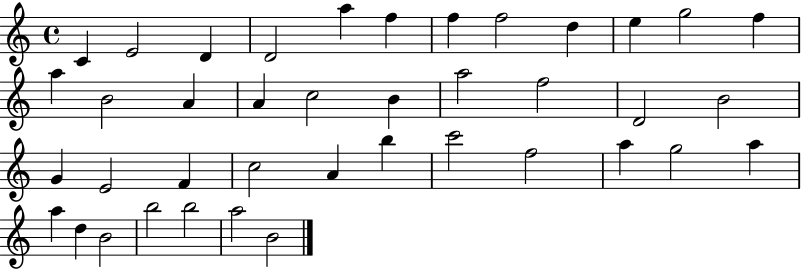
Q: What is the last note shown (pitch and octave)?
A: B4